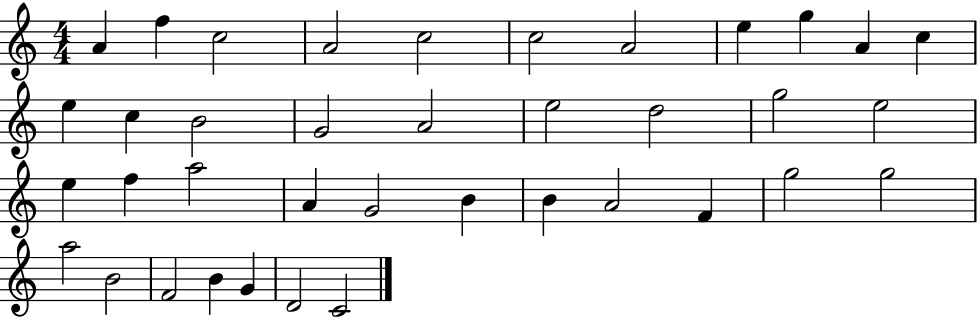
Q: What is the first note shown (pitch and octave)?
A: A4